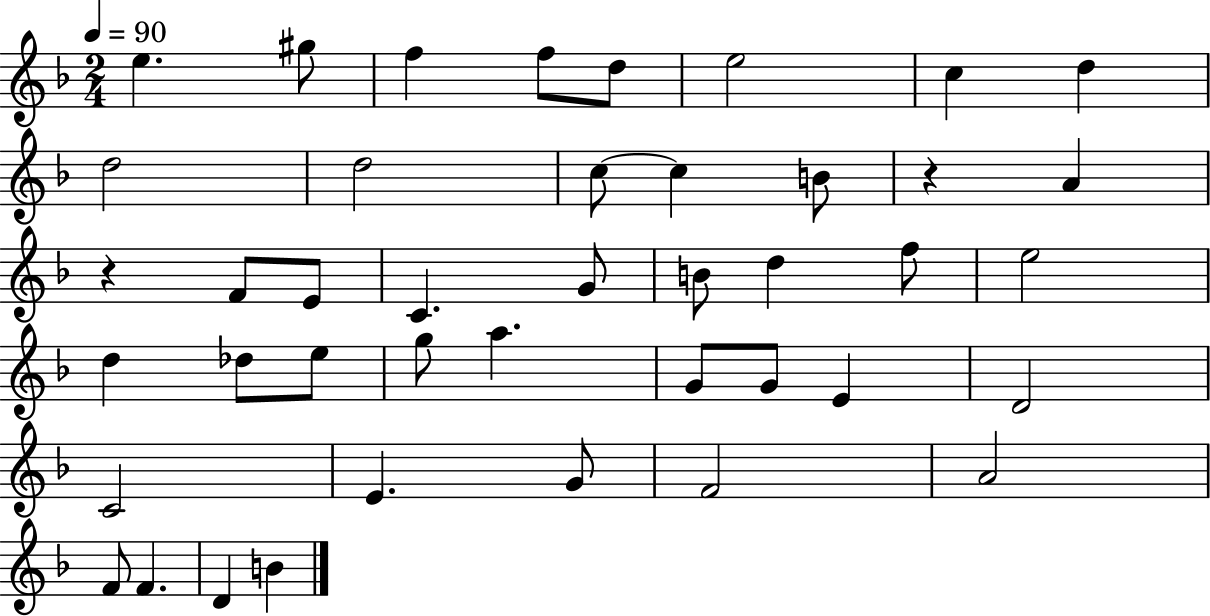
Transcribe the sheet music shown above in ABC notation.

X:1
T:
M:2/4
L:1/8
Q:1/4=90
K:F
e3 ^g | f2 f d | e4 | c2 d2 |
d4 | d4 | c- c2 =B | z2 A2 |
z2 F E | C3 G | =B d2 f | e4 |
d2 _d e | g a3 | G G E2 | D4 |
C4 | E3 G | F4 | A4 |
F F3 | D2 =B2 |]